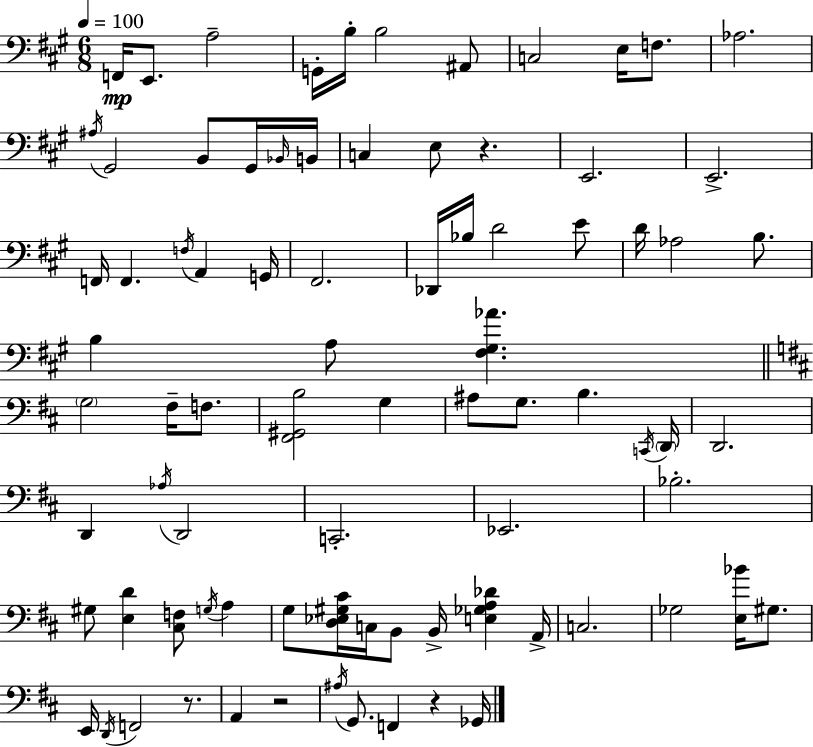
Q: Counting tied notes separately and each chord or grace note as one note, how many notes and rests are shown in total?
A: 82